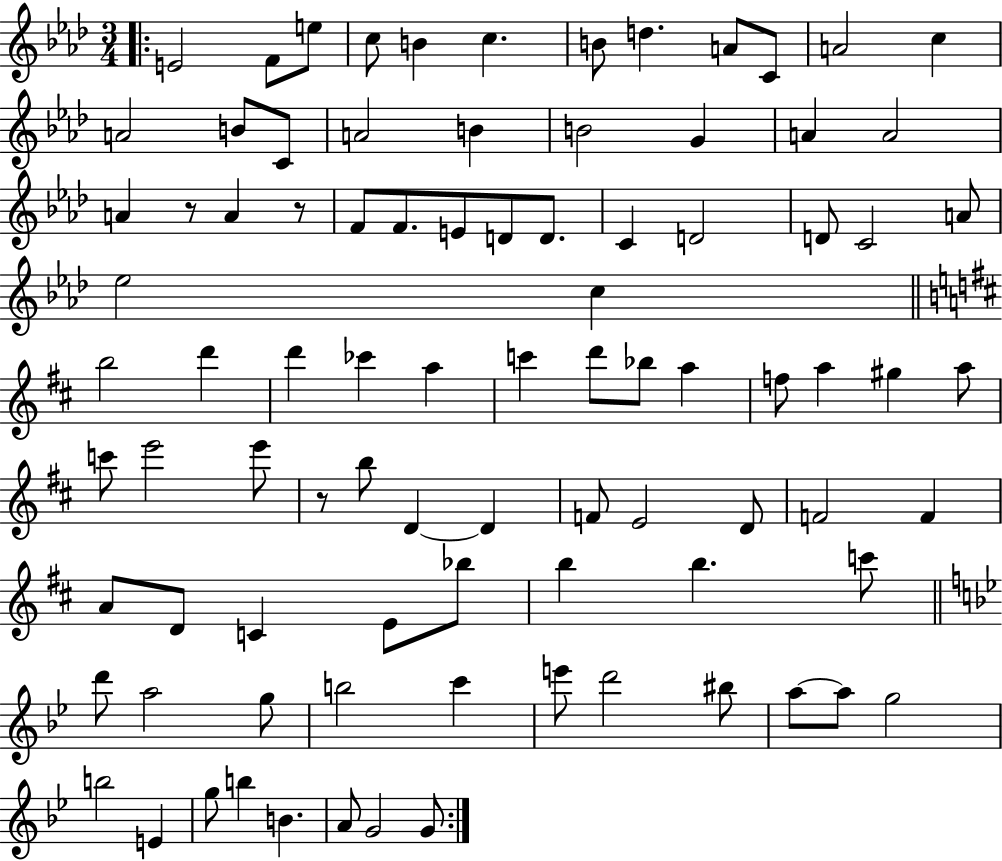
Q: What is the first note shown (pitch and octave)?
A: E4